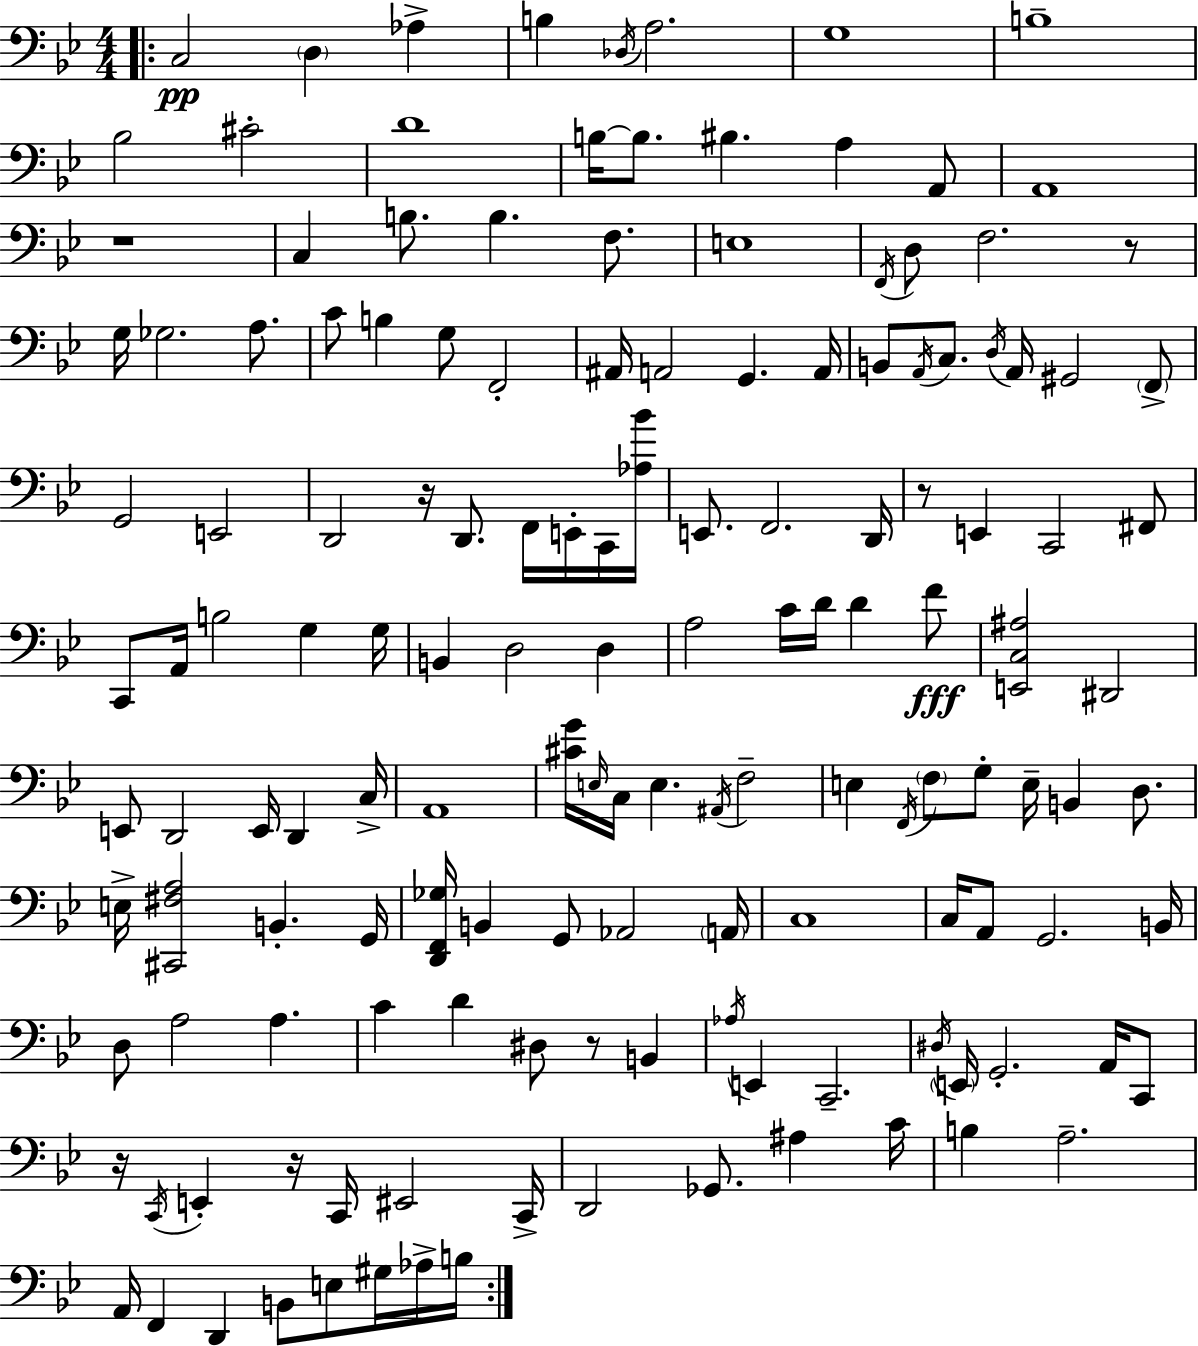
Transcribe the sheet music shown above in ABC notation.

X:1
T:
M:4/4
L:1/8
K:Bb clef=bass
|: !pp!C,4 D,2 !accent!_A,2 | =B,2 {/_D,/2} A,6 | G,8 | !tenuto!=B,8 |
B,4 .^C4 | D8 | =B,/2- =B,3/2 ^B,3 A,2 A,, | A,,8 |
z8 | C,2 =B,3/2 =B,3 F,3/2 | =E,8 | {/F,,/2} D, F,6 z |
G,/2 _G,6 A,3/2 | C =B,2 G, .F,,4 | ^A,,/2 =A,,4 G,,3 =A,,/2 | =B,, {/A,,/2} C,3/2 {/D,/2} A,,/2 ^G,,4 !accent!F,, |
G,,4 =E,,4 | D,,4 z/2 D,,3/2 F,,/2 .=E,,/2 C,,/2 [_A,B]/2 | =E,,3/2 F,,6 D,,/2 | z =E,,2 C,,4 ^F,, |
C,, A,,/2 =B,4 G,2 G,/2 | =B,,2 D,4 D,2 | A,4 C/2 D/2 D2 !fff!F | [=E,,C,^A,]4 ^D,,4 |
=E,, D,,4 =E,,/2 D,,2 !accent!C,/2 | A,,8 | [^CG]/2 {=E,/2} =C,/2 =E,3 {/^A,,/2} !tenuto!F,4 | =E,2 {/F,,/2} F, .G, !tenuto!=E,/2 =B,,2 D,3/2 |
!accent!=E,/2 [^C,,^F,A,]4 .=B,,3 G,,/2 | [D,,F,,_G,]/2 =B,,2 =G,, _A,,4 =A,,/2 | C,8 | C,/2 A,, G,,6 =B,,/2 |
D, A,4 A,3 | C2 D2 ^D, z =B,,2 | {/_A,/2} =E,,2 !tenuto!C,,6 | {/^D,/2} =E,,/2 .G,,6 A,,/2 C,, |
z/2 {/C,,/2} .=E,,2 z/2 C,,/2 ^E,,4 !accent!C,,/2 | D,,4 _G,,3/2 ^A,2 C/2 | =B,2 !tenuto!A,6 | A,,/2 F,,2 D,,2 =B,, =E, ^G,/2 !accent!_A,/2 =B,/2 :|